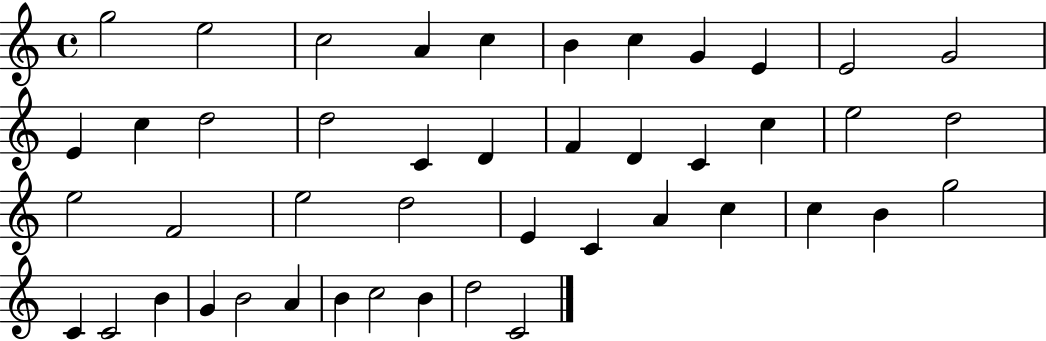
{
  \clef treble
  \time 4/4
  \defaultTimeSignature
  \key c \major
  g''2 e''2 | c''2 a'4 c''4 | b'4 c''4 g'4 e'4 | e'2 g'2 | \break e'4 c''4 d''2 | d''2 c'4 d'4 | f'4 d'4 c'4 c''4 | e''2 d''2 | \break e''2 f'2 | e''2 d''2 | e'4 c'4 a'4 c''4 | c''4 b'4 g''2 | \break c'4 c'2 b'4 | g'4 b'2 a'4 | b'4 c''2 b'4 | d''2 c'2 | \break \bar "|."
}